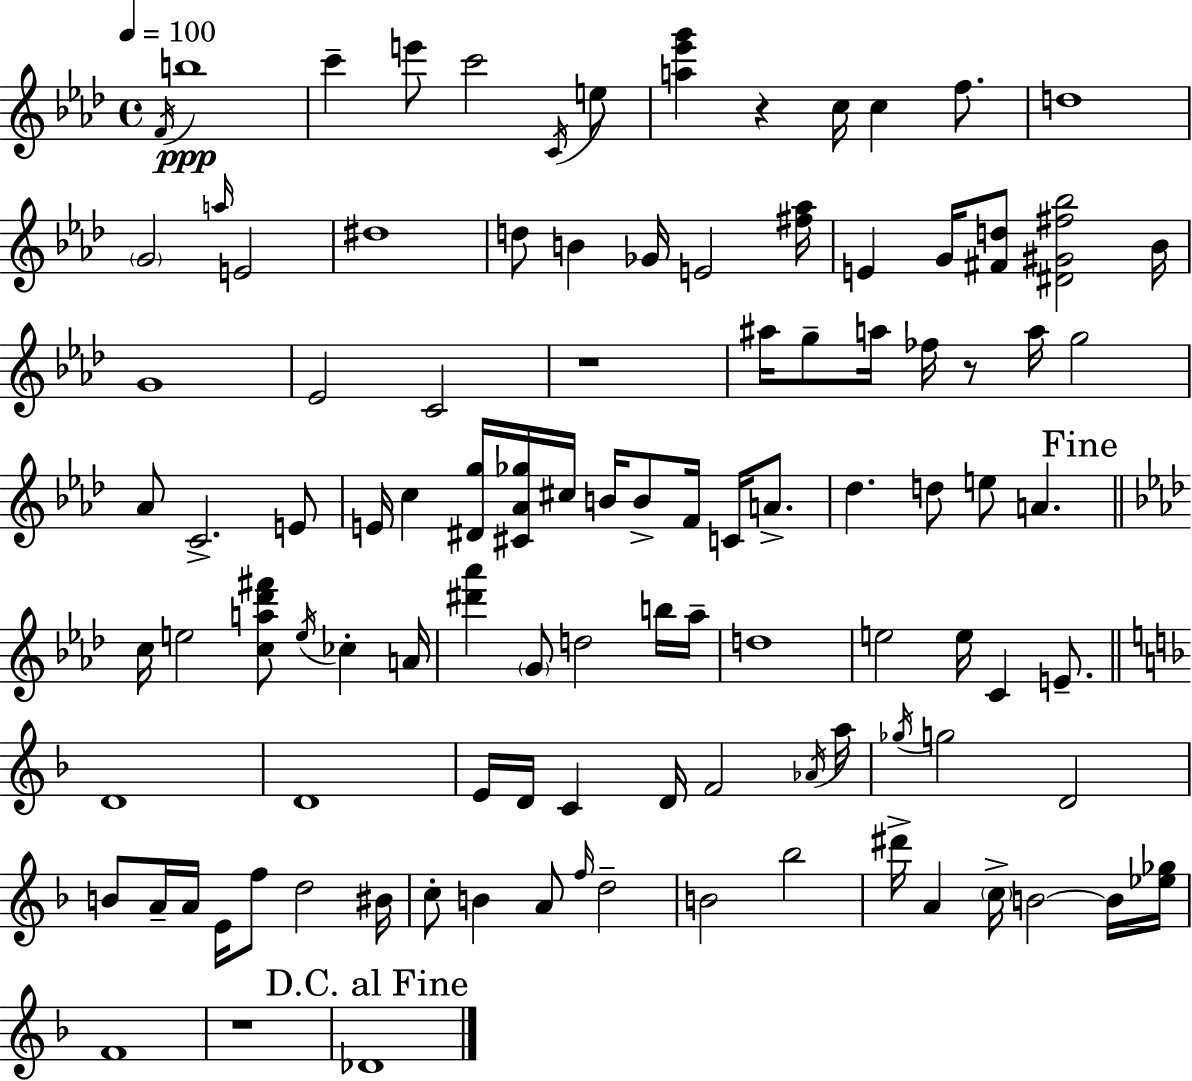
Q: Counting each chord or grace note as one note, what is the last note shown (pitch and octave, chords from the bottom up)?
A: Db4